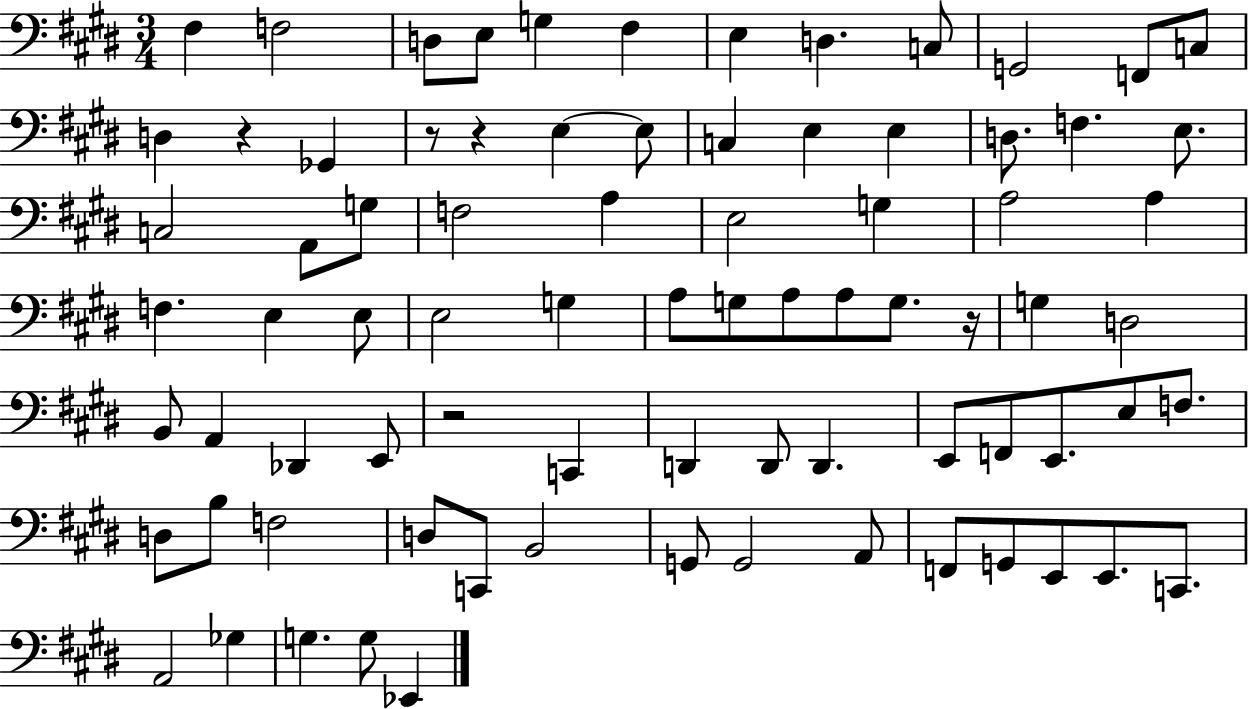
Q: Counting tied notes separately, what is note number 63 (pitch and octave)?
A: G2